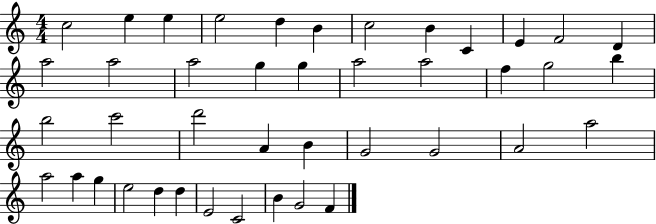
X:1
T:
M:4/4
L:1/8
K:C
c4 e2 e2 | e4 d2 B2 | c4 B2 C2 | E2 F4 D2 |
a4 a4 | a4 g2 g2 | a4 a4 | f2 g4 b2 |
b4 c'4 | d'4 A2 B2 | G4 G4 | A4 a4 |
a4 a2 g2 | e4 d2 d2 | E4 C4 | B2 G4 F2 |]